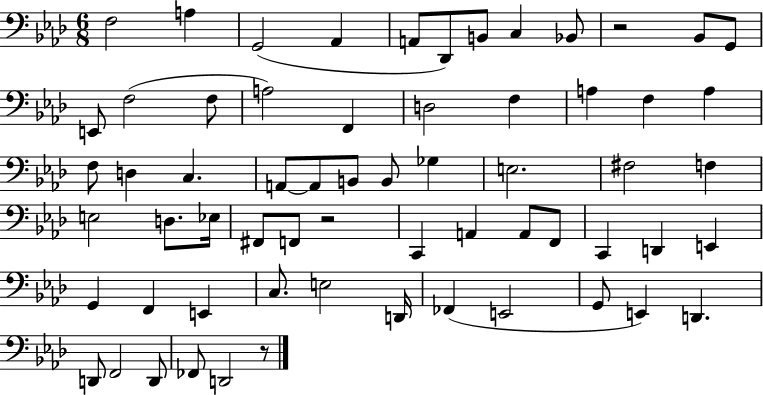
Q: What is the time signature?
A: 6/8